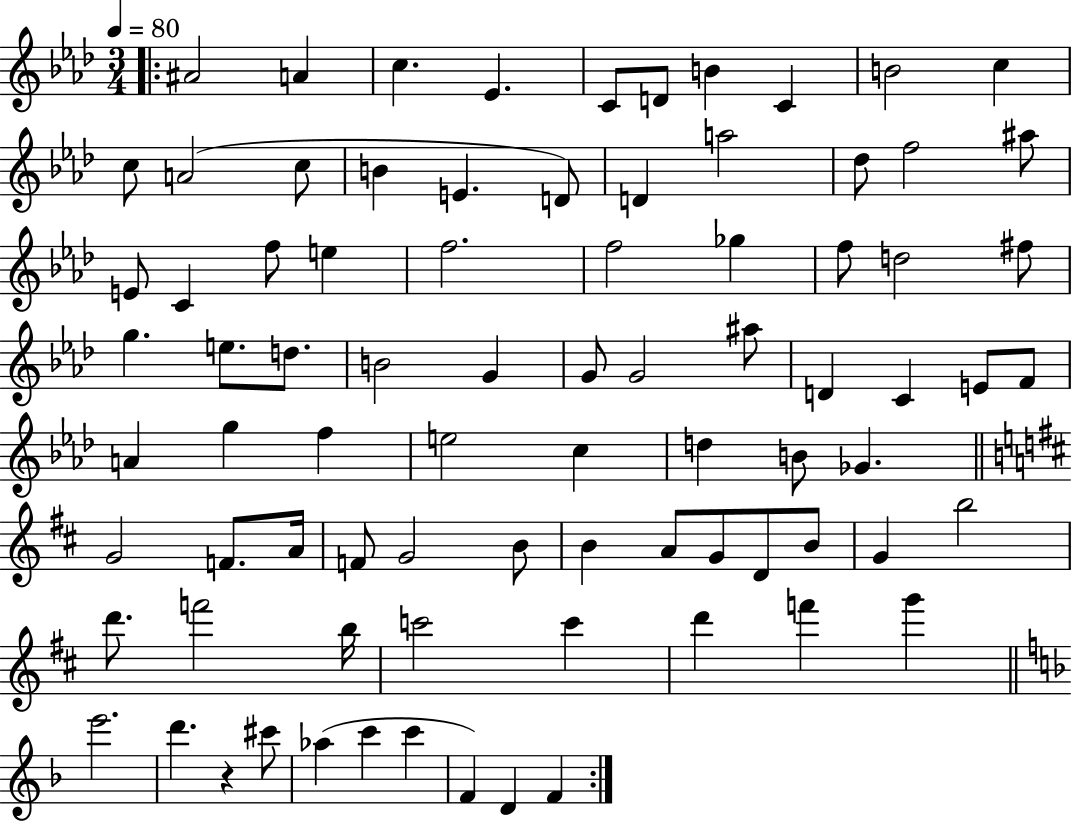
X:1
T:
M:3/4
L:1/8
Q:1/4=80
K:Ab
|: ^A4 =A2 | c3 E3 | C =D =B2 C2 | =B4 c2 |
c (=A4 c | =B2 =E3 =D) | =D2 =a4 | d f4 ^a |
=E C2 f =e2 | f6 | f4 _g2 | f =d4 ^f |
g3 =e3/2 =d3/2 | =B4 G2 | G G4 ^a | =D2 C2 =E F |
=A2 g2 f2 | =e4 c2 | =d2 =B _G3 ||
K:Bm
G4 =F3/2 A/2 | =F G4 B | B2 A G D B | G2 b4 |
d'3/2 =f'4 b/2 | =c'4 =c'2 | d'2 =f'2 g'2 ||
K:F
e'6 | d'3 z2 ^c' | (_a2 c'2 c'2 | F2) D2 F2 :|